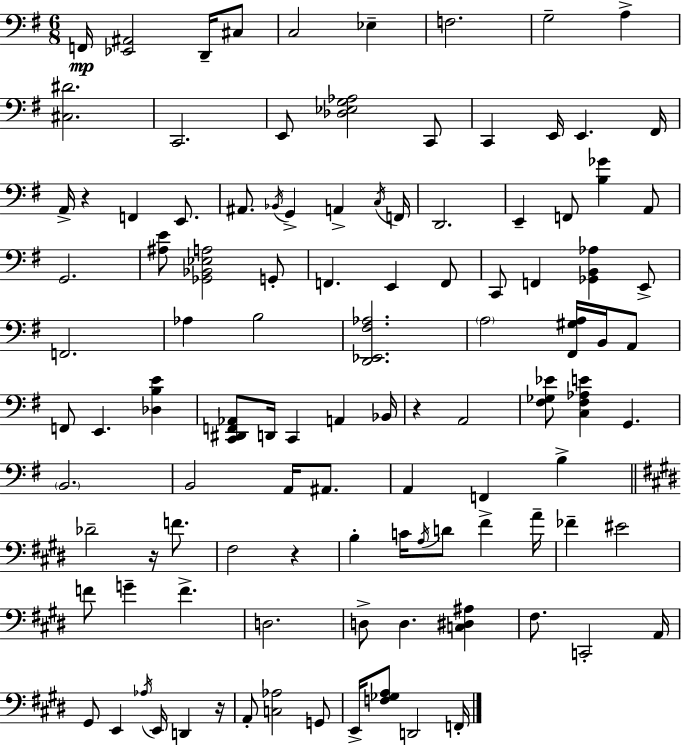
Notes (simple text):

F2/s [Eb2,A#2]/h D2/s C#3/e C3/h Eb3/q F3/h. G3/h A3/q [C#3,D#4]/h. C2/h. E2/e [Db3,Eb3,G3,Ab3]/h C2/e C2/q E2/s E2/q. F#2/s A2/s R/q F2/q E2/e. A#2/e. {Bb2/s} G2/q A2/q {C3/s} F2/s D2/h. E2/q F2/e [B3,Gb4]/q A2/e G2/h. [A#3,E4]/e [Gb2,Bb2,Eb3,A3]/h G2/e F2/q. E2/q F2/e C2/e F2/q [Gb2,B2,Ab3]/q E2/e F2/h. Ab3/q B3/h [D2,Eb2,F#3,Ab3]/h. A3/h [F#2,G#3,A3]/s B2/s A2/e F2/e E2/q. [Db3,B3,E4]/q [C2,D#2,F2,Ab2]/e D2/s C2/q A2/q Bb2/s R/q A2/h [F#3,Gb3,Eb4]/e [C3,F#3,Ab3,E4]/q G2/q. B2/h. B2/h A2/s A#2/e. A2/q F2/q B3/q Db4/h R/s F4/e. F#3/h R/q B3/q C4/s {A3/s} D4/e F#4/q A4/s Fb4/q E#4/h F4/e G4/q F4/q. D3/h. D3/e D3/q. [C3,D#3,A#3]/q F#3/e. C2/h A2/s G#2/e E2/q {Ab3/s} E2/s D2/q R/s A2/e [C3,Ab3]/h G2/e E2/s [F3,Gb3,A3]/e D2/h F2/s